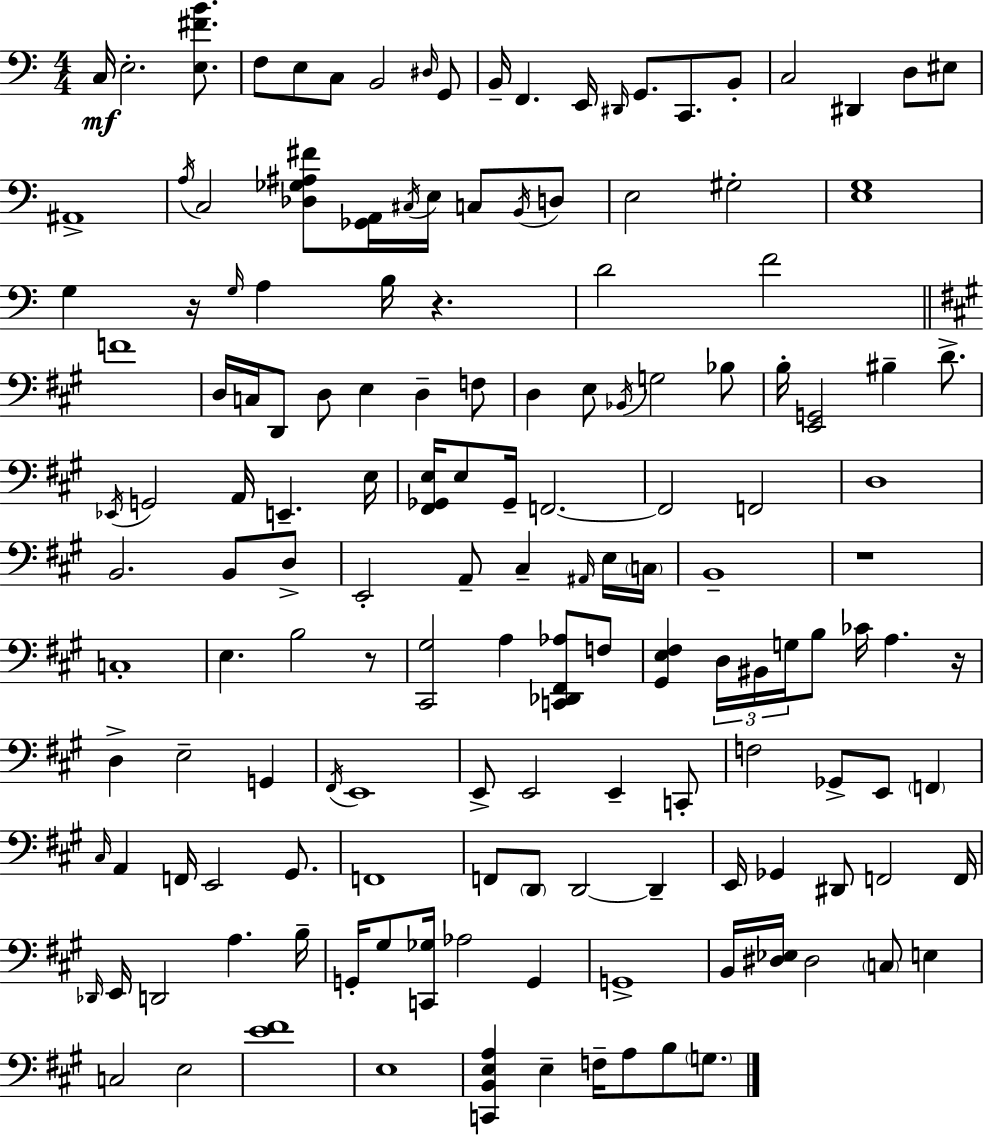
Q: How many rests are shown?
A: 5